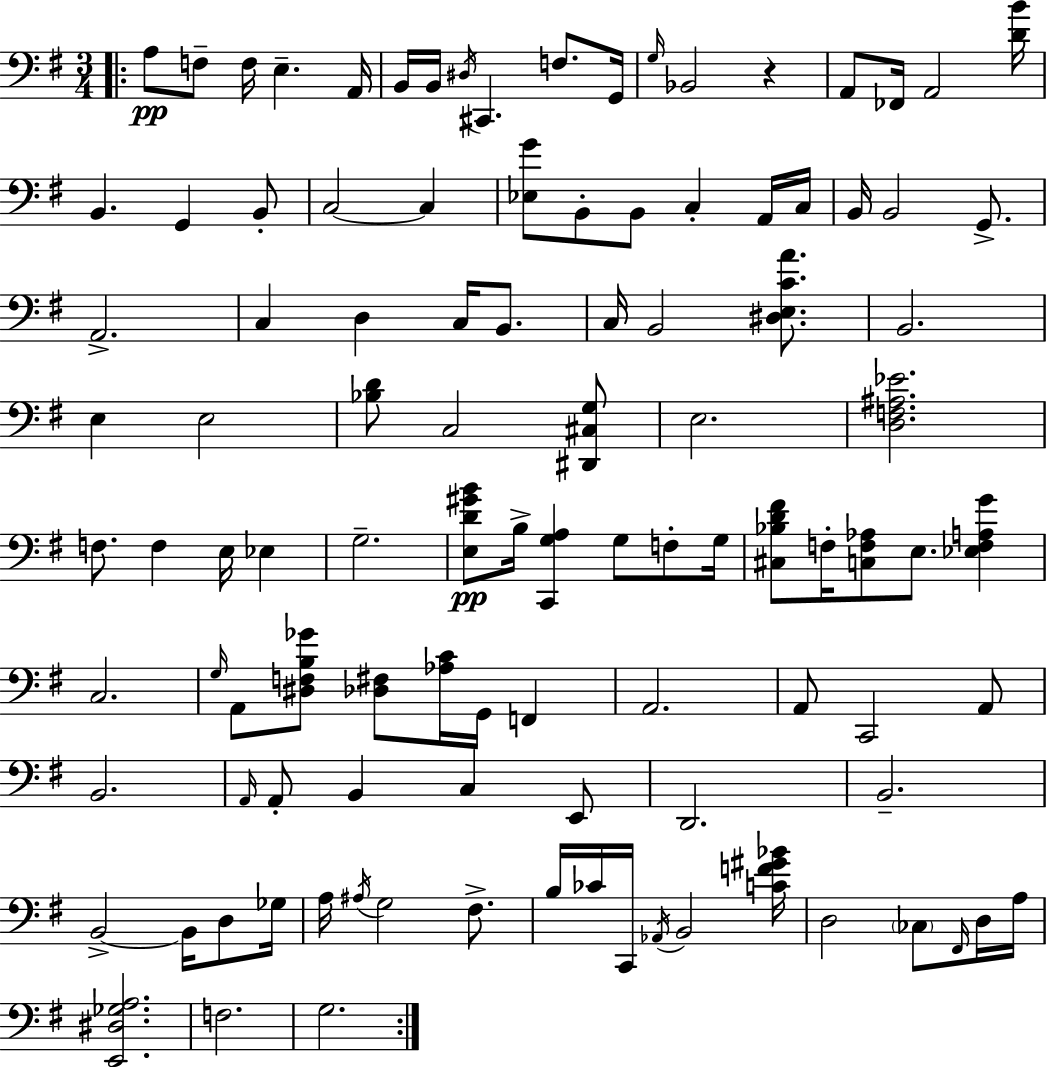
{
  \clef bass
  \numericTimeSignature
  \time 3/4
  \key e \minor
  \repeat volta 2 { \bar ".|:" a8\pp f8-- f16 e4.-- a,16 | b,16 b,16 \acciaccatura { dis16 } cis,4. f8. g,16 | \grace { g16 } bes,2 r4 | a,8 fes,16 a,2 <d' b'>16 | \break b,4. g,4 b,8-. | c2~ c4 | <ees g'>8 b,8-. b,8 c4-. a,16 c16 | b,16 b,2 g,8.-> | \break a,2.-> | c4 d4 c16 b,8. | c16 b,2 <dis e c' a'>8. | b,2. | \break e4 e2 | <bes d'>8 c2 <dis, cis g>8 | e2. | <d f ais ees'>2. | \break f8. f4 e16 ees4 | g2.-- | <e d' gis' b'>8\pp b16-> <c, g a>4 g8 f8-. g16 | <cis bes d' fis'>8 f16-. <c f aes>8 e8. <ees f a g'>4 | \break c2. | \grace { g16 } a,8 <dis f b ges'>8 <des fis>8 <aes c'>16 g,16 f,4 | a,2. | a,8 c,2 a,8 | \break b,2. | \grace { a,16 } a,8-. b,4 c4 e,8 | d,2. | b,2.-- | \break b,2->~ b,16 d8 ges16 | a16 \acciaccatura { ais16 } g2 fis8.-> | b16 ces'16 c,16 \acciaccatura { aes,16 } b,2 <c' f' gis' bes'>16 | d2 \parenthesize ces8 \grace { fis,16 } d16 a16 | \break <e, dis ges a>2. | f2. | g2. | }
}